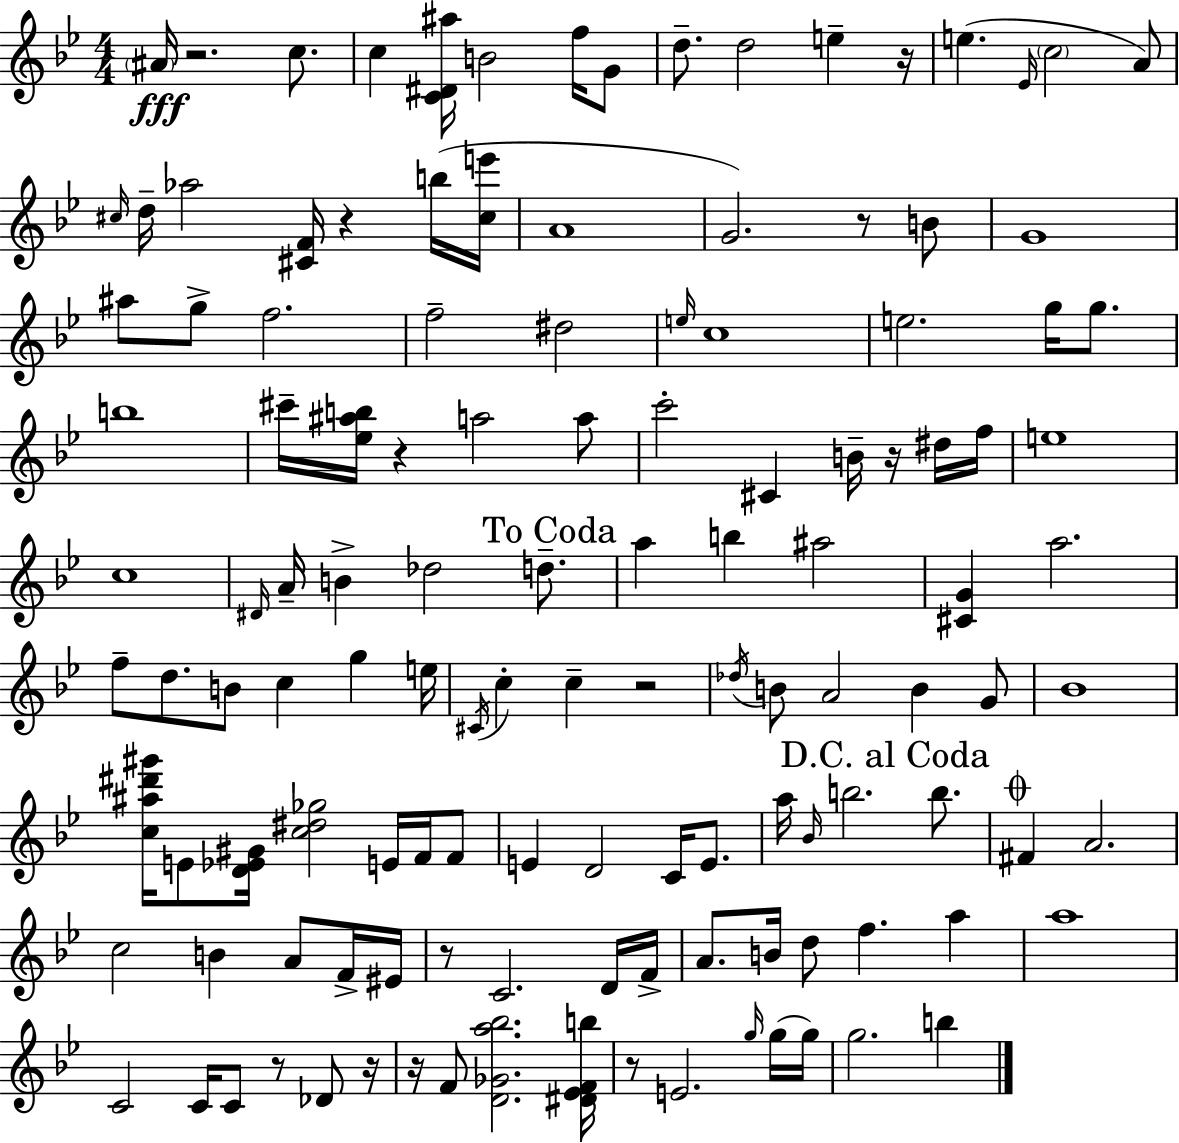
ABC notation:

X:1
T:
M:4/4
L:1/8
K:Bb
!fff!^A/2 z6 c3/2 | c2 [C^D^a]/2 =B4 f/2 G | !tenuto!d3/2 d4 !tenuto!=e2 z/2 | (=e3 {_E/2} c4 A) |
{^c/2} !tenuto!d/2 _a4 [^CF]/2 z2 (=b/2 [^c=e']/2 | A8 | G6) z =B | G8 |
^a !accent!g f6 | !tenuto!f4 ^d4 | {=e/2} c8 | =e6 g/2 g3/2 |
=b8 | !tenuto!^c'/2 [e^a=b]/2 z2 =a4 =a | .c'4 ^C2 !tenuto!=B/2 z/2 ^d/2 f/2 | =e8 |
c8 | {^D/2} !tenuto!A/2 !accent!=B2 _d4 !tenuto!=d3/2 "^To Coda"| a2 =b2 ^a4 | [^CG]2 a6 |
!tenuto!f d3/2 =B c2 g2 =e/2 | {/^C/2} .=c2 !tenuto!=c2 z4 | {/_d/2} =B A4 =B2 G | B8 |
[c^a^d'^g']/2 =E [=D_E^G]/2 [c^d_g]4 =E/2 F/2 F | =E2 D4 C/2 =E3/2 | a/2 {B/2} =b6 =b3/2 "^D.C. al Coda"| !coda!^F2 A6 |
c4 =B2 A !accent!F/2 ^E/2 | z C6 D/2 !accent!F/2 | A3/2 =B/2 d f3 a2 | a8 |
C4 C/2 C z _D z/2 | z/2 F [D_Gab]6 [^DEF=b]/2 | z =E6 {g/2} (g/2 g/2) | g6 =b2 |]